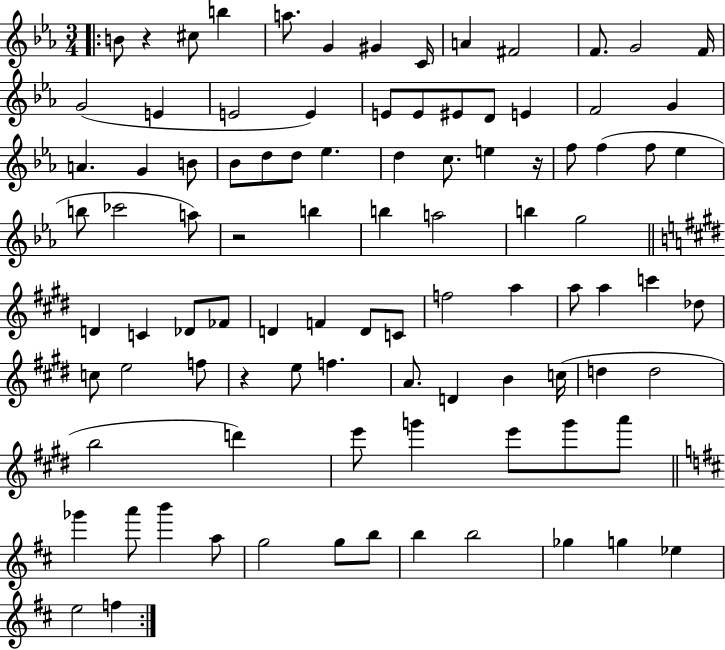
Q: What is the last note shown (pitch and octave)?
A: F5